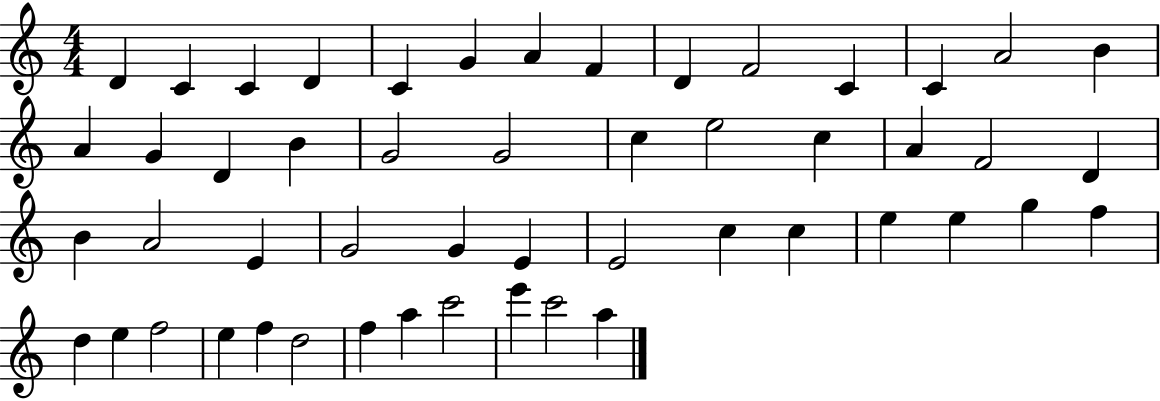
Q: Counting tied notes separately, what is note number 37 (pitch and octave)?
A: E5